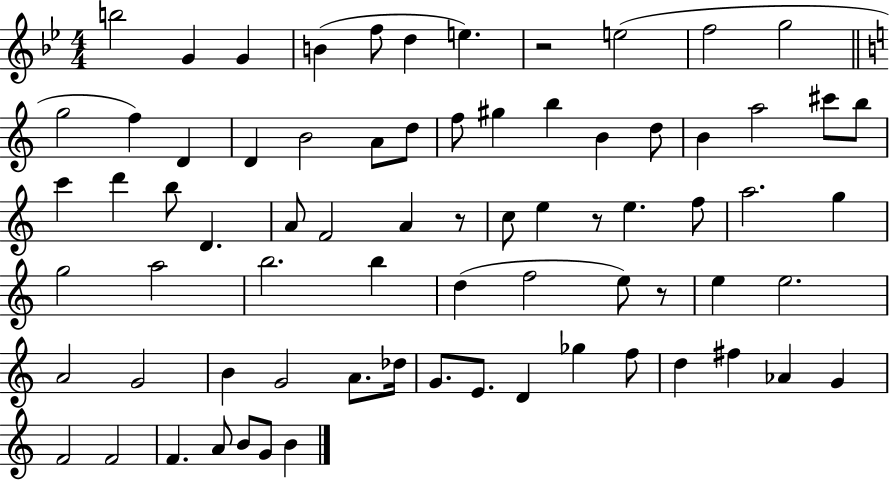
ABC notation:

X:1
T:
M:4/4
L:1/8
K:Bb
=b4 G2 G2 | (=B2 f d2 =e3) | z4 (=e4 | f4 g4 ||
K:Am
g4 f2) D2 | D2 B4 A d | f ^g2 b2 B2 d | B2 a4 ^c' b |
c'2 d'2 b D3 | A F4 A2 z | c e2 z e3 f | a6 g2 |
g4 a4 | b6 b2 | (d2 f4 e) z | e2 e6 |
A4 G4 | B2 G4 A3/2 _d/2 | G3/2 E3/2 D2 _g2 f | d2 ^f2 _A2 G2 |
F4 F4 | F3 A B G B2 |]